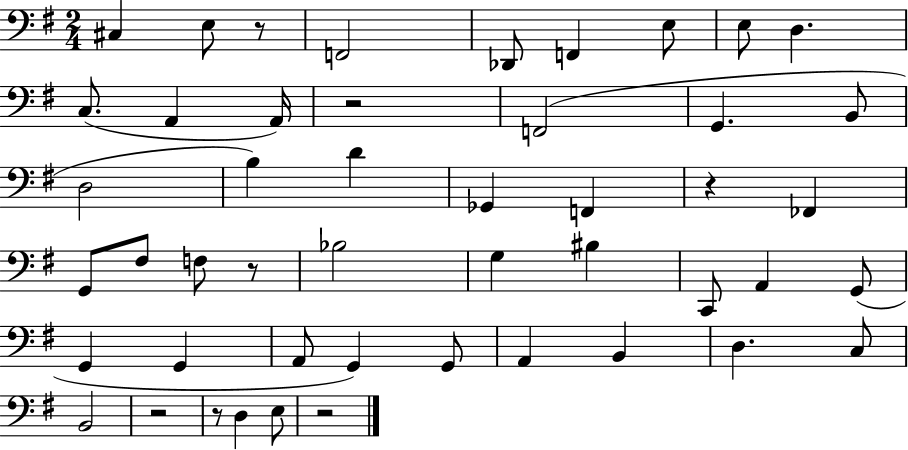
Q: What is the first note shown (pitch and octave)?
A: C#3